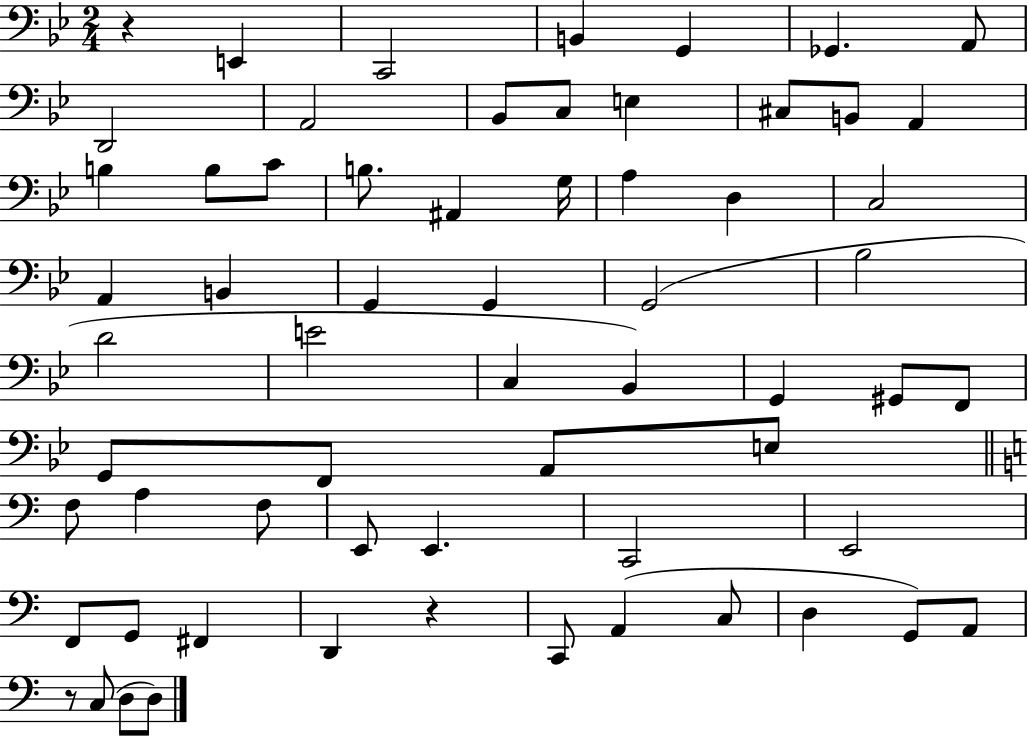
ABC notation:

X:1
T:
M:2/4
L:1/8
K:Bb clef=bass
z2 =E,,2 | C,,4 | =B,,2 G,,2 | _G,,3 A,, |
D,,4 | A,,4 | B,, C, =E,2 | ^C, =B,, A,,2 |
=B,2 =B, C | =B,3/2 ^A,,2 G,/2 | A,2 D,2 | C,4 |
A,,2 =B,,2 | G,,2 G,,2 | (G,,4 | B,4 |
D4 | =E4 | C,2 B,,2) | G,,2 ^G,, F,, |
G,, F,, A,, =E, ||
K:C clef=bass
F, A,2 F, | E,, E,,3 | C,,4 | E,,4 |
F,, G,, ^F,,2 | D,,2 z2 | C,, (A,,2 C, | D,2 G,,) A,, |
z (C, D, D,) |]